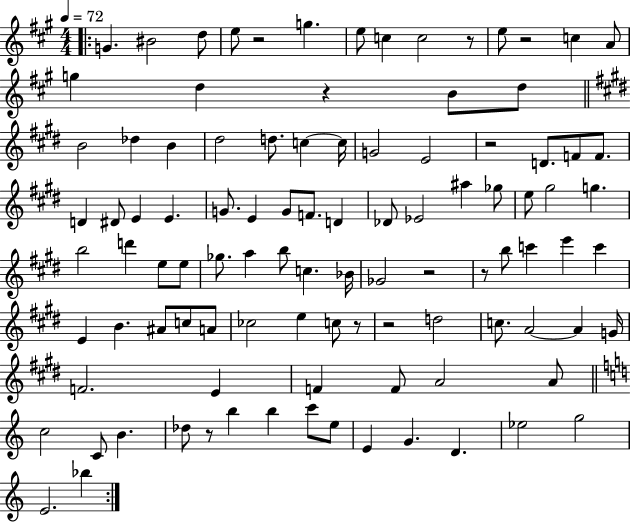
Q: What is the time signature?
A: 4/4